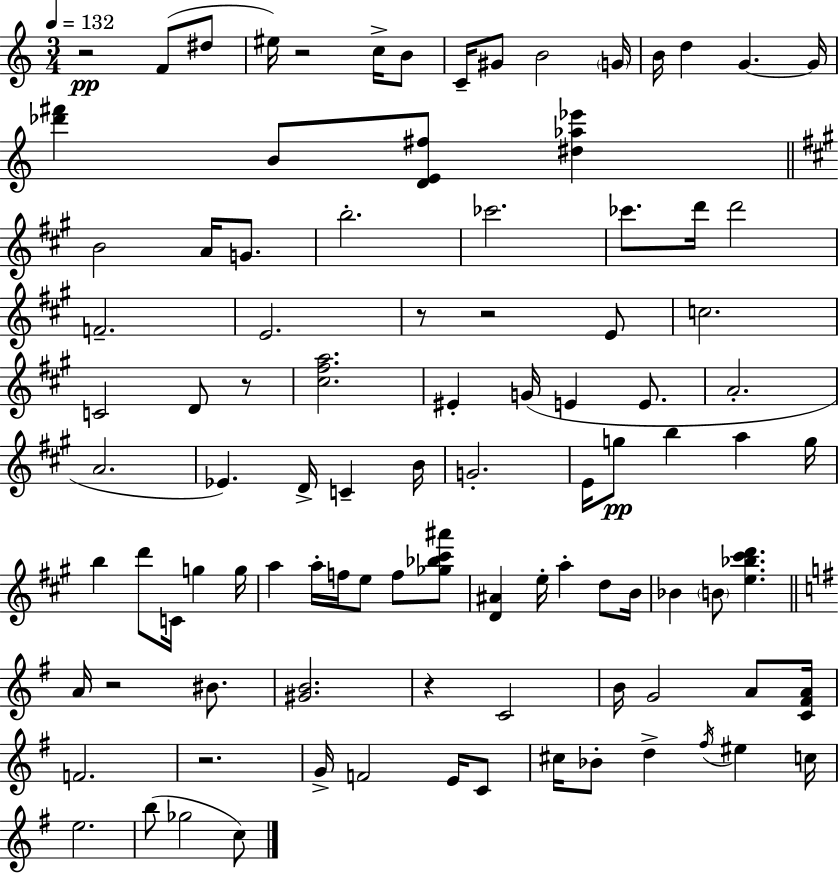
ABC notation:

X:1
T:
M:3/4
L:1/8
Q:1/4=132
K:C
!pp!z4 (F ^d | ^e/2) z4 !accent!c/2 B | !tenuto!C/2 ^G B4 =G/2 | B/2 d2 G3- G/2 |
[_d'^f']2 B [=DE^f] [^d_a_e']2 ||
K:A
B4 A/2 =G3/2 | .b6 | _c'6 | _c'3/2 d'/2 d'4 |
!tenuto!=F6 | E6 | z z4 E | =c6 |
=C4 D z | [cfa]6 | .^E2 (=G/2 =E2 =E3/2 | .A6 |
A6 | _E3) !accent!D/2 !tenuto!=C2 B/2 | .=G6 | E/2 !pp!=g b2 a2 =g/2 |
b2 d' =C/2 =g2 =g/2 | a2 .a/2 =f/2 e =f [_g_bc'^a'] | [D^A]2 .e/2 .=a2 d B/2 | _B2 =B [e_bc'd']3 ||
K:Em
A/2 z4 ^B3/2 | [^GB]6 | z2 C4 | B/2 G4 A [CFA]/2 |
=F6 | z6 | !accent!G/2 =F4 E/2 C | ^c/2 ._B !accent!d2 {/f/2} ^e2 =c/2 |
e6 | (b _g4 c) |]